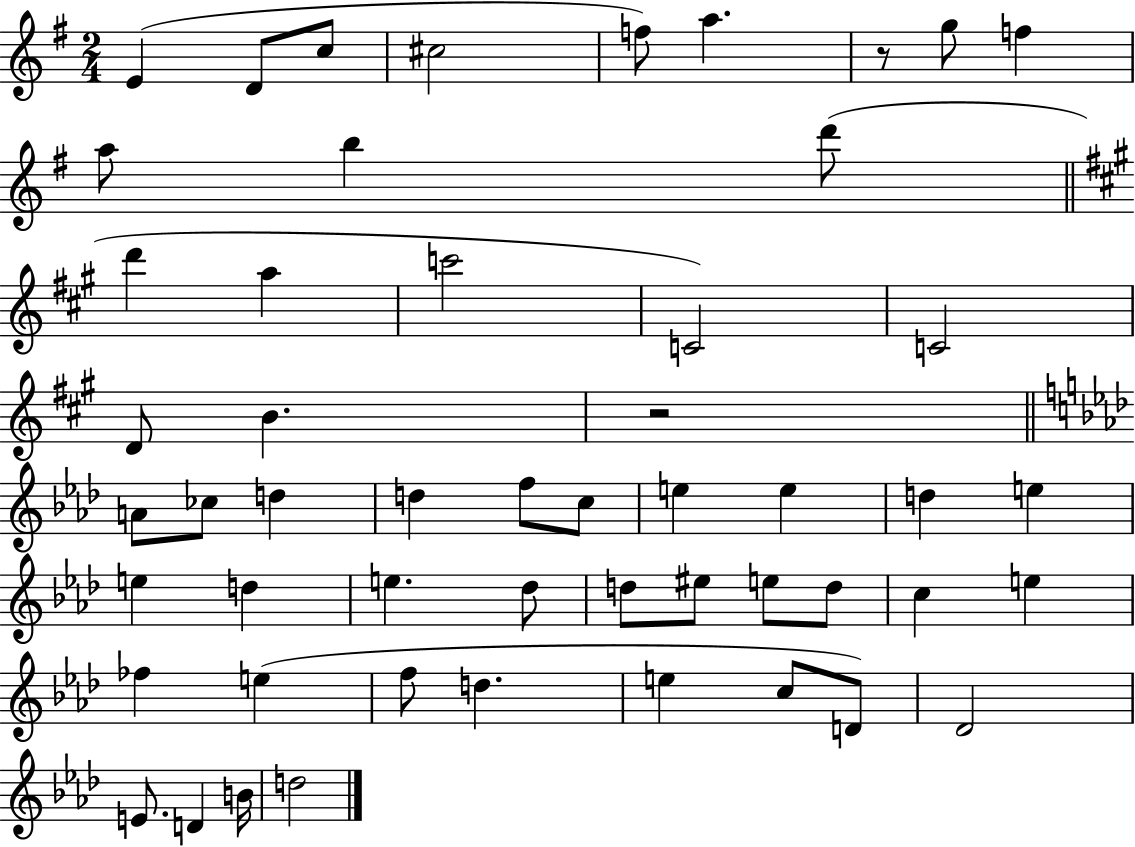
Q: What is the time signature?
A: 2/4